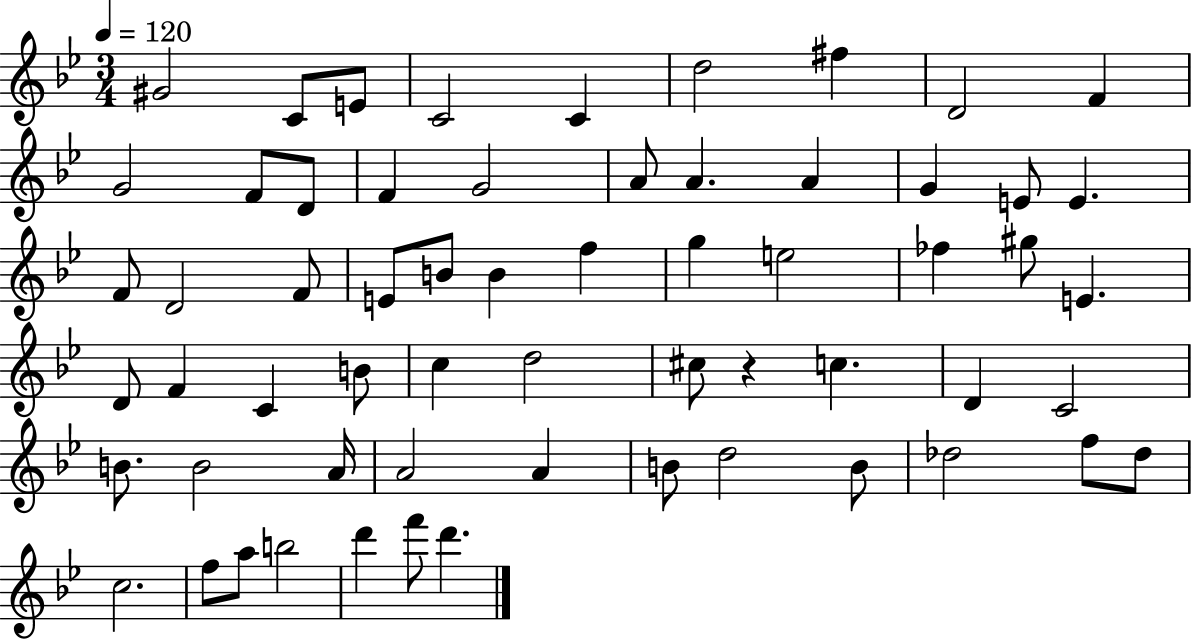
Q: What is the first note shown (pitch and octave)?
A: G#4